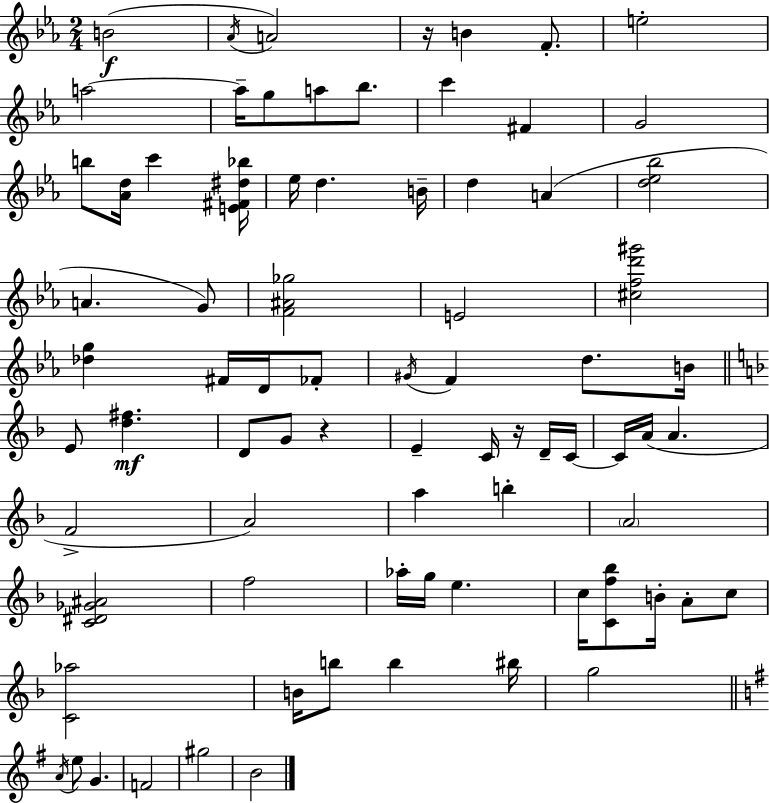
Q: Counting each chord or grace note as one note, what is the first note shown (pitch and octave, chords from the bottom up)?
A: B4